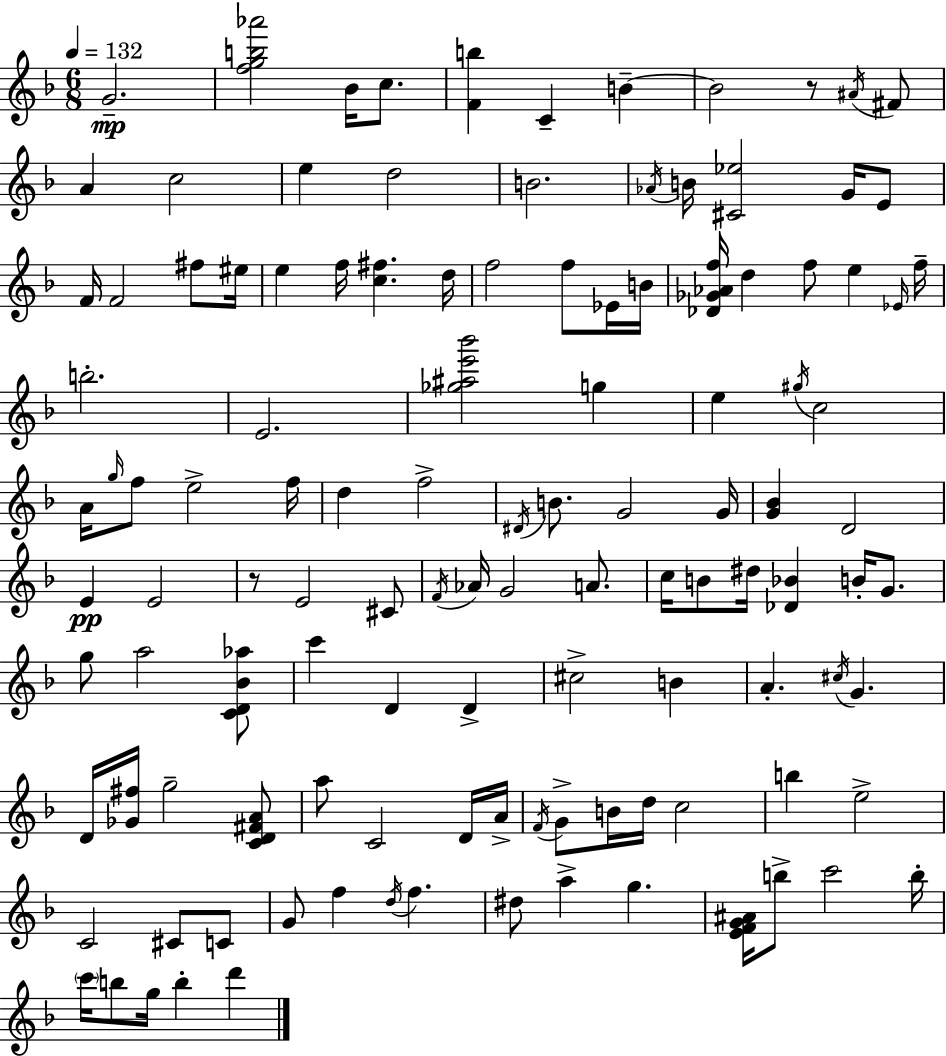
X:1
T:
M:6/8
L:1/8
Q:1/4=132
K:F
!mp!!tenuto!G6 | [fg=b_a']4 _B/2 c3/2 | [F=b]2 !tenuto!C2 !tenuto!=B2- | =B4 z {/^A/2} ^F |
A2 c4 | e2 d4 | =B6 | {/_A/2} =B/2 [^C_e]4 G/2 =E |
F/2 F4 ^f ^e/2 | e2 f/2 [c^f]3 d/2 | f4 f _E/2 =B/2 | [_D_G_Af]/2 =d2 f e2 {_E/2} !tenuto!f/2 |
.=b6 | E6 | [_g^ae'b']4 =g2 | e2 {/^g/2} c4 |
A/2 {g/2} f !accent!e4 f/2 | d2 !accent!f4 | {/^D/2} =B3/2 G4 G/2 | [GB]2 D4 |
!pp!E2 E4 | z E4 ^C | {/F/2} _A/2 G4 =A3/2 | c/2 =B ^d/2 [_D_B]2 .=B/2 G3/2 |
g a4 [CDB_a] | c'2 D2 !accent!D2 | !accent!^c4 =B2 | .A3 {/^c/2} G3 |
D/2 [_G^f]/2 !tenuto!=g4 [CD^FA] | a C4 D/2 !accent!A/2 | {/F/2} !accent!G =B/2 d/2 c4 | =b2 !accent!e4 |
C4 ^C =C | G f2 {/d/2} f3 | ^d !accent!a2 g3 | [EFG^A]/2 !accent!=b c'4 .=b/2 |
c'/2 =b g/2 .=b2 d'2 |]